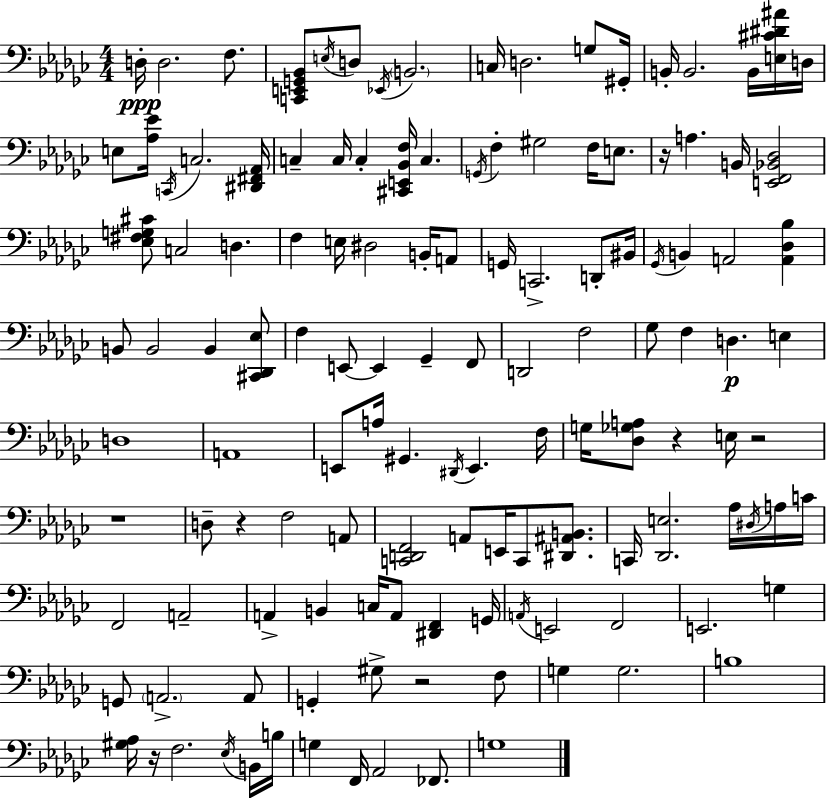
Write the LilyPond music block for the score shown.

{
  \clef bass
  \numericTimeSignature
  \time 4/4
  \key ees \minor
  d16-.\ppp d2. f8. | <c, e, g, bes,>8 \acciaccatura { e16 } d8 \acciaccatura { ees,16 } \parenthesize b,2. | c16 d2. g8 gis,16-. | b,16-. b,2. b,16 <e cis' dis' ais'>16 d16 | \break e8 <aes ees'>16 \acciaccatura { c,16 } c2. <dis, fis, aes,>16 | c4-- c16 c4-. <cis, e, bes, f>16 c4. | \acciaccatura { g,16 } f4-. gis2 f16 e8. | r16 a4. b,16 <e, f, bes, des>2 | \break <ees fis g cis'>8 c2 d4. | f4 e16 dis2 b,16-. a,8 | g,16 c,2.-> d,8-. bis,16 | \acciaccatura { ges,16 } b,4 a,2 <a, des bes>4 | \break b,8 b,2 b,4 <cis, des, ees>8 | f4 e,8~ e,4 ges,4-- f,8 | d,2 f2 | ges8 f4 d4.\p e4 | \break d1 | a,1 | e,8 a16 gis,4. \acciaccatura { dis,16 } e,4. f16 | g16 <des ges a>8 r4 e16 r2 | \break r1 | d8-- r4 f2 a,8 | <c, d, f,>2 a,8 e,16 c,8 <dis, ais, b,>8. | c,16 <des, e>2. aes16 \acciaccatura { dis16 } a16 c'16 | \break f,2 a,2-- | a,4-> b,4 c16 a,8 <dis, f,>4 g,16 | \acciaccatura { a,16 } e,2 f,2 | e,2. g4 | \break g,8 \parenthesize a,2.-> a,8 | g,4-. gis8-> r2 f8 | g4 g2. | b1 | \break <gis aes>16 r16 f2. \acciaccatura { ees16 } b,16 b16 | g4 f,16 aes,2 fes,8. | g1 | \bar "|."
}